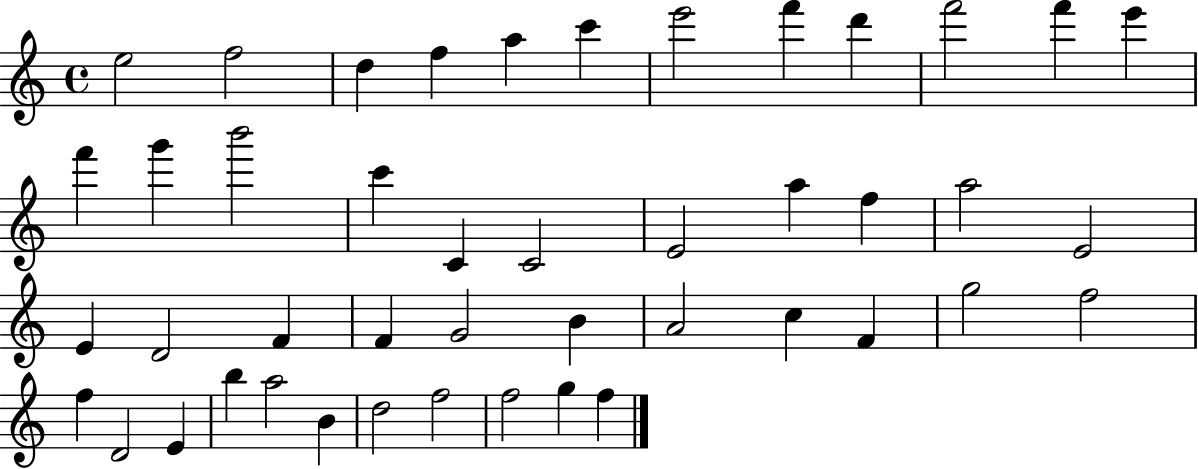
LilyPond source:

{
  \clef treble
  \time 4/4
  \defaultTimeSignature
  \key c \major
  e''2 f''2 | d''4 f''4 a''4 c'''4 | e'''2 f'''4 d'''4 | f'''2 f'''4 e'''4 | \break f'''4 g'''4 b'''2 | c'''4 c'4 c'2 | e'2 a''4 f''4 | a''2 e'2 | \break e'4 d'2 f'4 | f'4 g'2 b'4 | a'2 c''4 f'4 | g''2 f''2 | \break f''4 d'2 e'4 | b''4 a''2 b'4 | d''2 f''2 | f''2 g''4 f''4 | \break \bar "|."
}